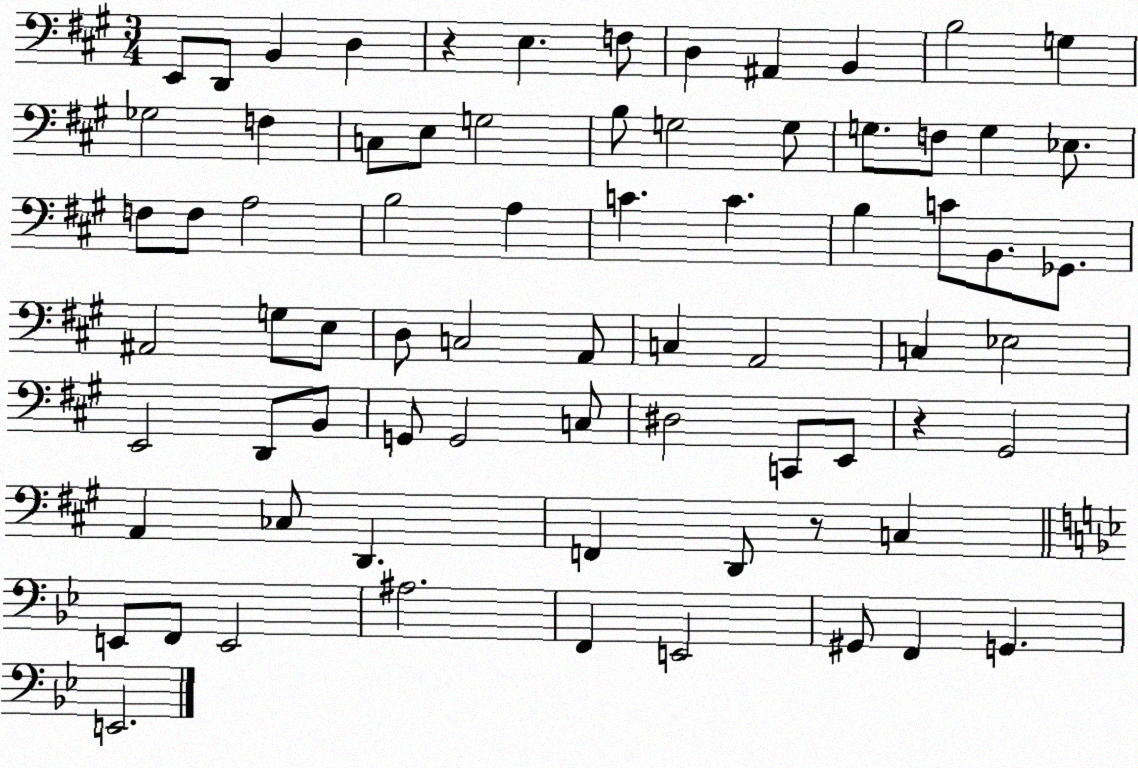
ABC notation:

X:1
T:
M:3/4
L:1/8
K:A clef=bass
E,, D,, B,,2 D,2 | z2 E,3 =F, | D,2 ^A,,2 B,,2 | B,4 =G,2 |
_G,4 =F,2 | =C, E, =G,4 | B, =G,4 =G, | =G,3/2 =F, =G,2 _E,3/2 |
=F, =F, A,4 | B,4 A,2 | =C3 =C3 | B,2 =C B,,3/2 _G,,3/2 |
^A,,4 =G, E, | D, =C,4 A,, | =C,2 A,,4 | =C,2 _E,4 |
E,,4 D,, B,, | =G,, =G,,4 =C, | ^D,4 =C,, E,, | z2 G,,4 |
A,,2 _C, D,,3 | =F,,2 D,, z =C,2 ||
K:Gm clef=bass
=E,, F,, =E,,4 | ^A,6 | F,,2 =E,,4 | ^G,, F,,2 =G,,3 |
=E,,6 |]